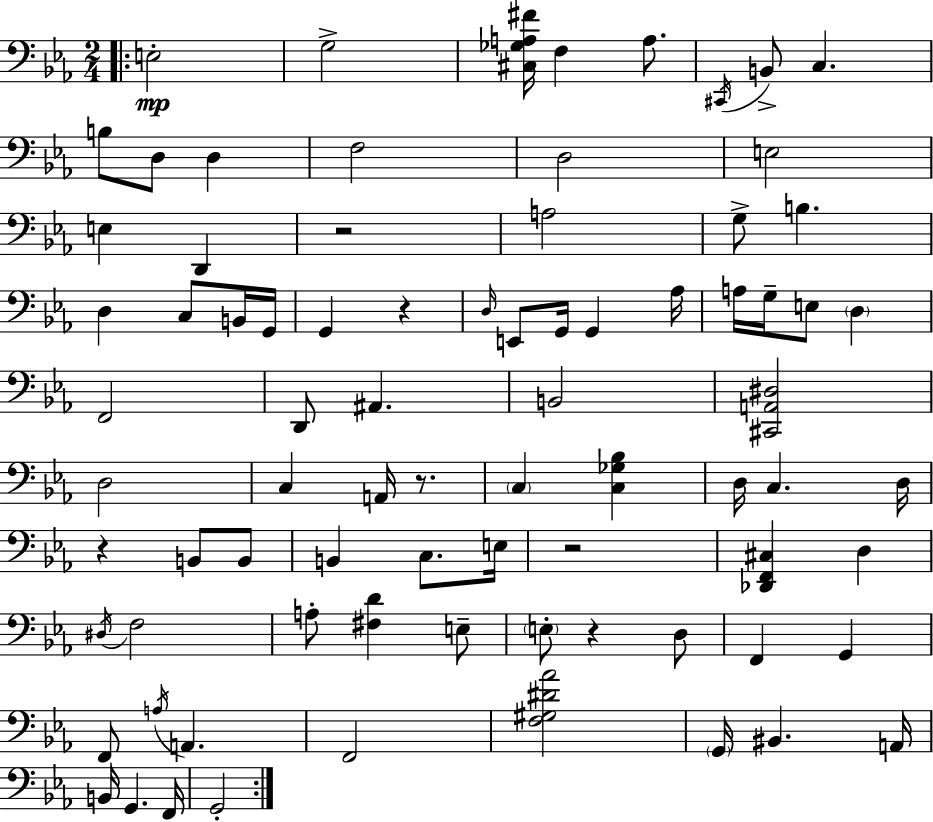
{
  \clef bass
  \numericTimeSignature
  \time 2/4
  \key ees \major
  \repeat volta 2 { \bar ".|:" e2-.\mp | g2-> | <cis ges a fis'>16 f4 a8. | \acciaccatura { cis,16 } b,8-> c4. | \break b8 d8 d4 | f2 | d2 | e2 | \break e4 d,4 | r2 | a2 | g8-> b4. | \break d4 c8 b,16 g,16 | g,4 r4 | \grace { d16 } e,8 g,16 g,4 aes16 | a16 g16-- e8 \parenthesize d4 | \break f,2 | d,8 ais,4. | b,2 | <cis, a, dis>2 | \break d2 | c4 a,16 r8. | \parenthesize c4 <c ges bes>4 | d16 c4. d16 | \break r4 b,8 b,8 | b,4 c8. e16 | r2 | <des, f, cis>4 d4 | \break \acciaccatura { dis16 } f2 | a8-. <fis d'>4 e8-- | \parenthesize e8-. r4 d8 | f,4 g,4 | \break f,8 \acciaccatura { a16 } a,4. | f,2 | <f gis dis' aes'>2 | \parenthesize g,16 bis,4. a,16 | \break b,16 g,4. f,16 | g,2-. | }
}